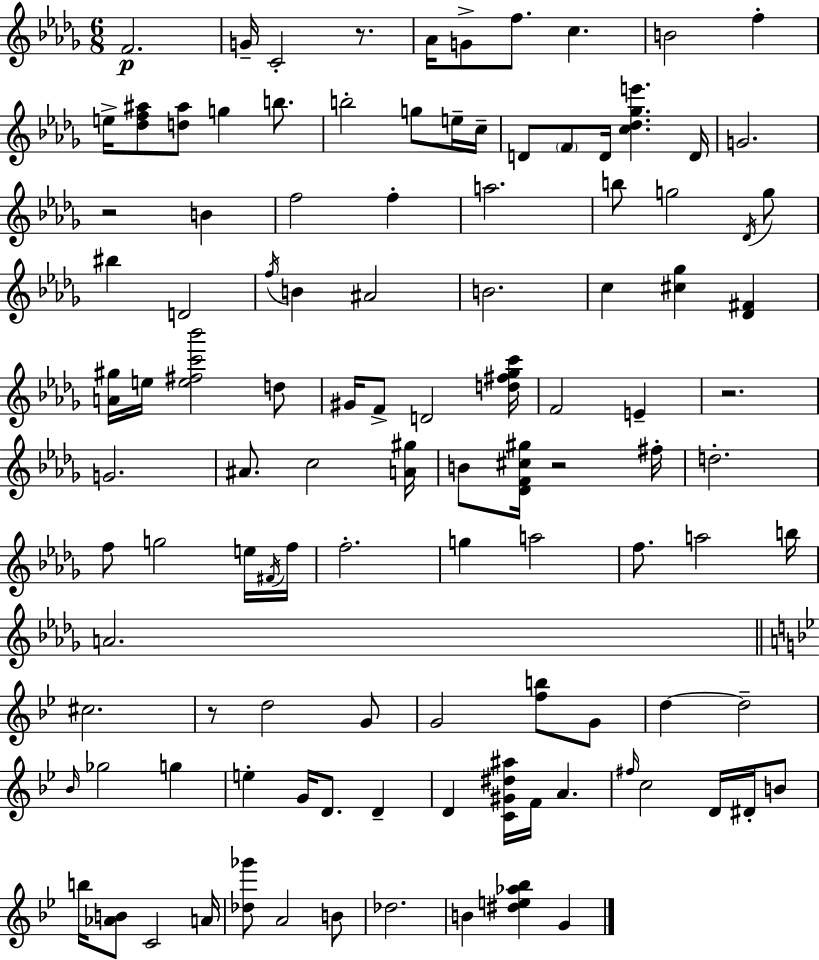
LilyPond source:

{
  \clef treble
  \numericTimeSignature
  \time 6/8
  \key bes \minor
  f'2.\p | g'16-- c'2-. r8. | aes'16 g'8-> f''8. c''4. | b'2 f''4-. | \break e''16-> <des'' f'' ais''>8 <d'' ais''>8 g''4 b''8. | b''2-. g''8 e''16-- c''16-- | d'8 \parenthesize f'8 d'16 <c'' des'' ges'' e'''>4. d'16 | g'2. | \break r2 b'4 | f''2 f''4-. | a''2. | b''8 g''2 \acciaccatura { des'16 } g''8 | \break bis''4 d'2 | \acciaccatura { f''16 } b'4 ais'2 | b'2. | c''4 <cis'' ges''>4 <des' fis'>4 | \break <a' gis''>16 e''16 <e'' fis'' c''' bes'''>2 d''8 | gis'16 f'8-> d'2 <d'' fis'' ges'' c'''>16 | f'2 e'4-- | r2. | \break g'2. | ais'8. c''2 <a' gis''>16 | b'8 <des' f' cis'' gis''>16 r2 fis''16-. | d''2.-. | \break f''8 g''2 e''16 \acciaccatura { fis'16 } f''16 | f''2.-. | g''4 a''2 | f''8. a''2 b''16 | \break a'2. | \bar "||" \break \key g \minor cis''2. | r8 d''2 g'8 | g'2 <f'' b''>8 g'8 | d''4~ d''2-- | \break \grace { bes'16 } ges''2 g''4 | e''4-. g'16 d'8. d'4-- | d'4 <c' gis' dis'' ais''>16 f'16 a'4. | \grace { fis''16 } c''2 d'16 dis'16-. b'8 | \break b''16 <aes' b'>8 c'2 a'16 | <des'' ges'''>8 a'2 b'8 | des''2. | b'4 <dis'' e'' aes'' bes''>4 g'4 | \break \bar "|."
}